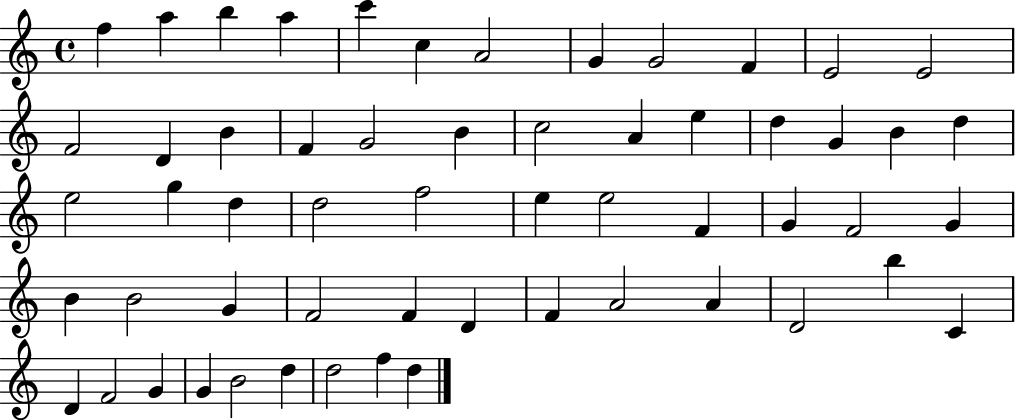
F5/q A5/q B5/q A5/q C6/q C5/q A4/h G4/q G4/h F4/q E4/h E4/h F4/h D4/q B4/q F4/q G4/h B4/q C5/h A4/q E5/q D5/q G4/q B4/q D5/q E5/h G5/q D5/q D5/h F5/h E5/q E5/h F4/q G4/q F4/h G4/q B4/q B4/h G4/q F4/h F4/q D4/q F4/q A4/h A4/q D4/h B5/q C4/q D4/q F4/h G4/q G4/q B4/h D5/q D5/h F5/q D5/q